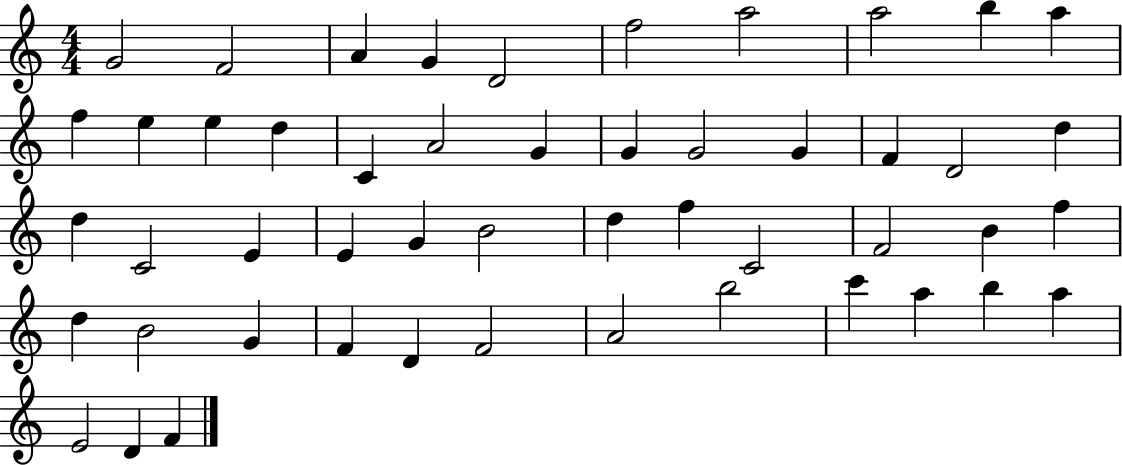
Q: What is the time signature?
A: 4/4